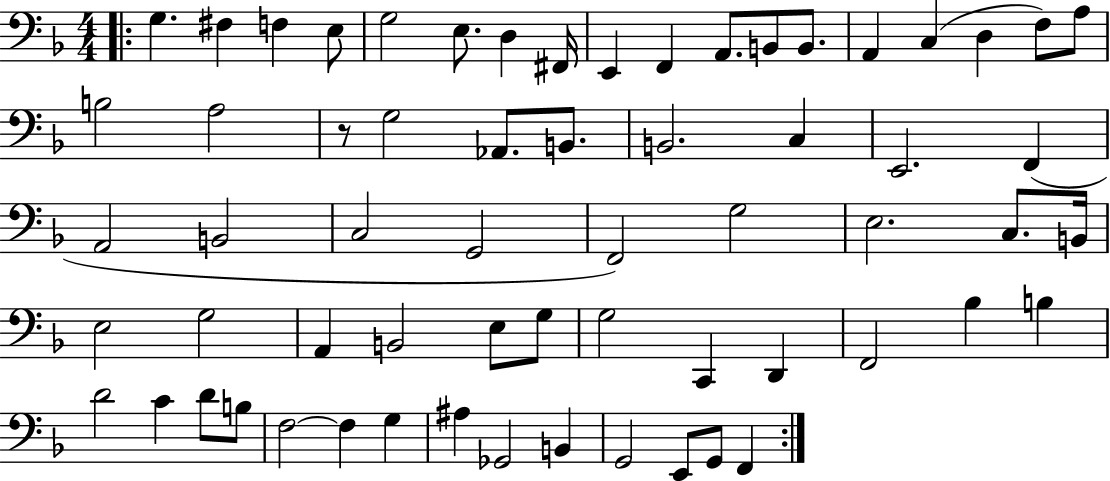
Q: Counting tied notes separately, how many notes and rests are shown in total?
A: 63